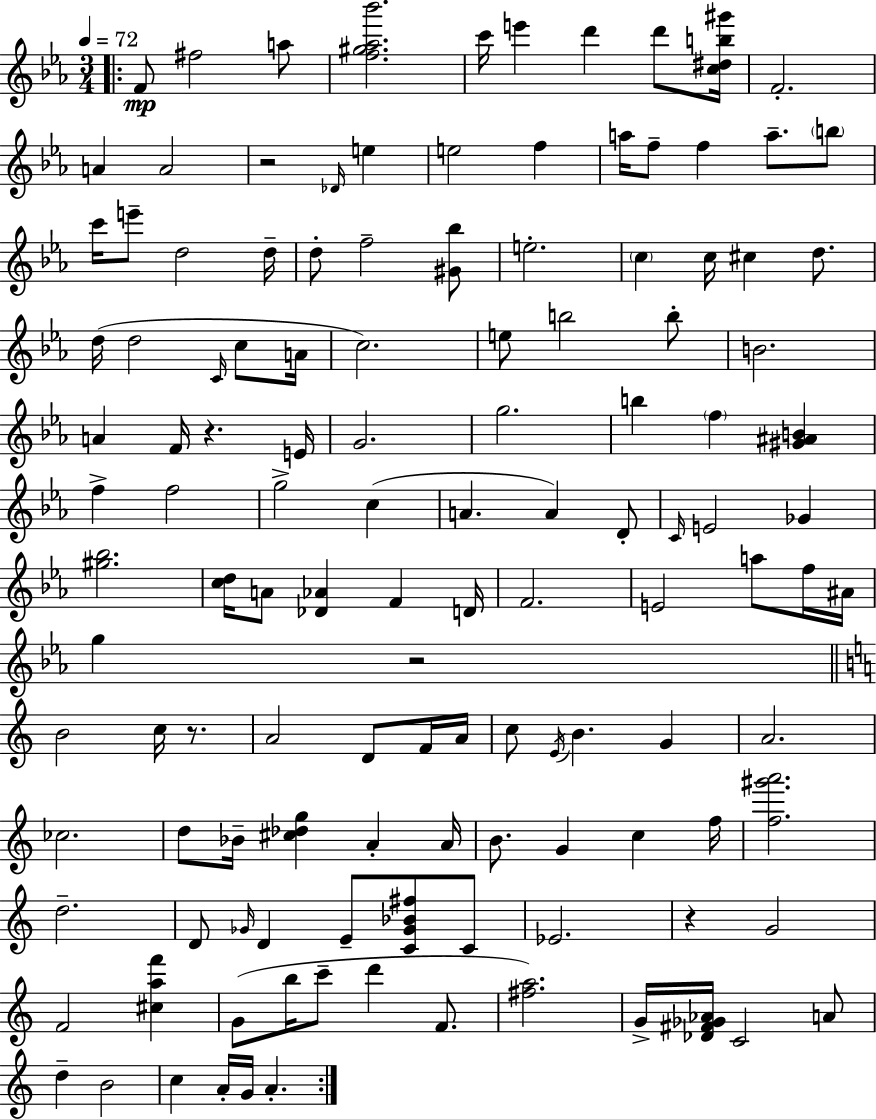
X:1
T:
M:3/4
L:1/8
Q:1/4=72
K:Cm
|: !mp!F ^f4 =a | [f^gab']6 | c'/2 =e'2 d'2 d' [c^d=b^g']/2 | .F6 |
=A2 =A4 | z4 {_D/2} =e2 | =e4 f2 | =a/2 !tenuto!f f2 !tenuto!=a3/2 =b |
c'/2 !tenuto!=e' d4 !tenuto!d/2 | .d !tenuto!f4 [^Gb] | .=e6 | c2 c/2 ^c2 d3/2 |
(d/2 d4 {C/2} c =A/2 | c6) | =e =b4 .=b | =B6 |
=A2 F/2 z3 =E/2 | G6 | g6 | =b2 f2 [^G^A=B]2 |
!accent!f2 f4 | !accent!g4 (c2 | =A3 =A2) .D | {C/2} =E4 _G2 |
[^gb]6 | [cd]/2 =A [_D_A]2 F2 =D/2 | F6 | =E4 =a f/2 ^A/2 |
g2 z4 ||
K:Am
B4 c/2 z3/2 | A4 D F/2 A/2 | c {/E/2} B3 G2 | A6 |
_c6 | d !tenuto!_B/2 [^c_dg]2 .A2 A/2 | B3/2 G2 c2 f/2 | [f^g'a']6 |
!tenuto!d6 | D {_G/2} D2 !tenuto!E [C_G_B^f] C | _E6 | z2 G4 |
F4 [^caf']2 | (G b/2 !tenuto!c' d'2 F3/2 | [^fa]6) | !accent!G/2 [_D^F_G_A]/2 C4 =A |
!tenuto!d2 B4 | c2 .A/2 G/2 .A3 :|